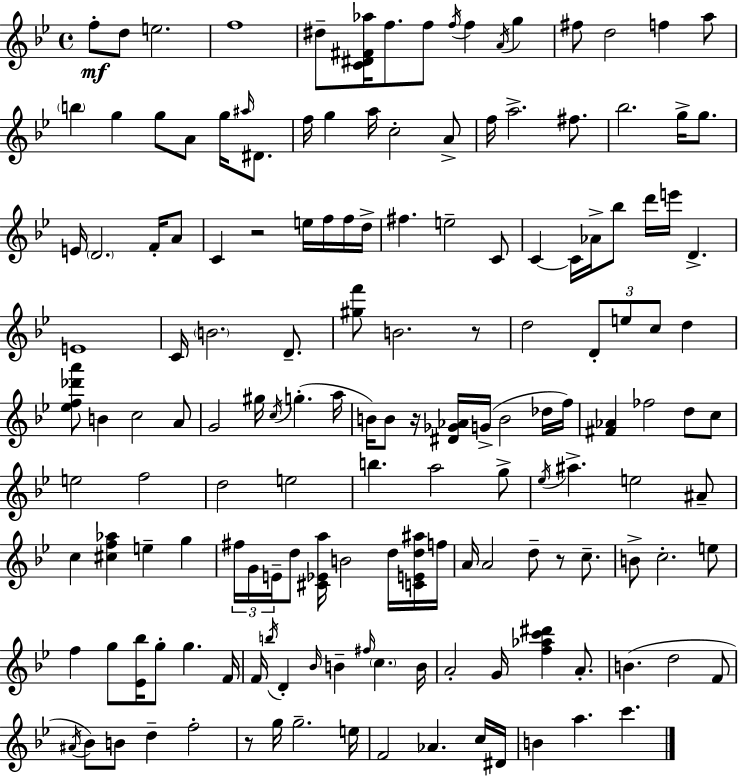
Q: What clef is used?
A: treble